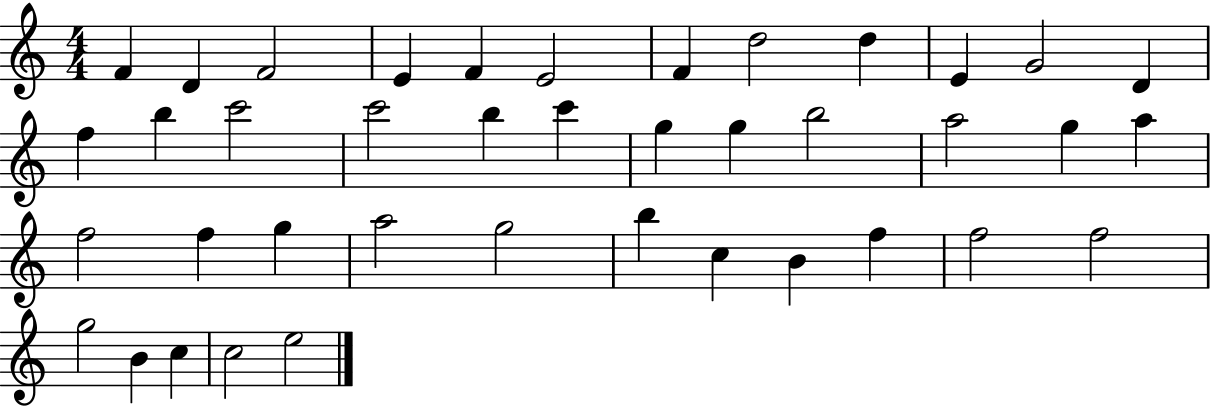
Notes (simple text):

F4/q D4/q F4/h E4/q F4/q E4/h F4/q D5/h D5/q E4/q G4/h D4/q F5/q B5/q C6/h C6/h B5/q C6/q G5/q G5/q B5/h A5/h G5/q A5/q F5/h F5/q G5/q A5/h G5/h B5/q C5/q B4/q F5/q F5/h F5/h G5/h B4/q C5/q C5/h E5/h